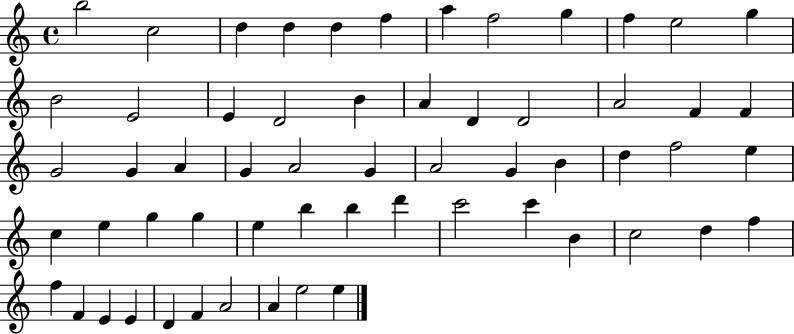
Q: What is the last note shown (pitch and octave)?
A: E5